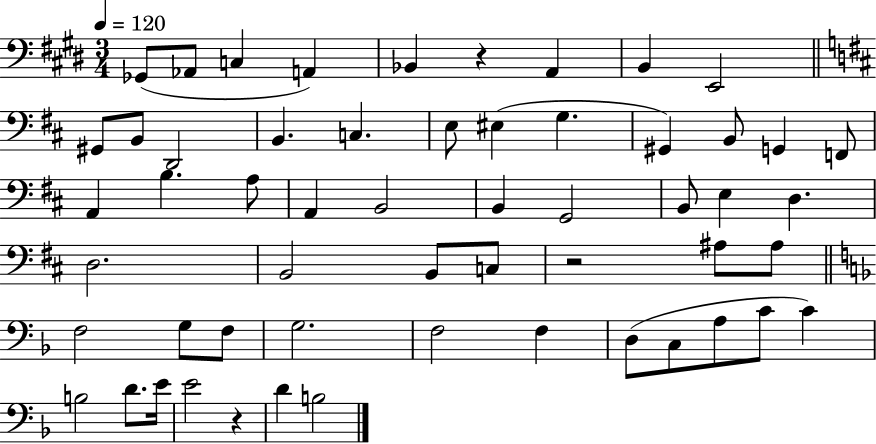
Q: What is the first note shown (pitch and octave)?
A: Gb2